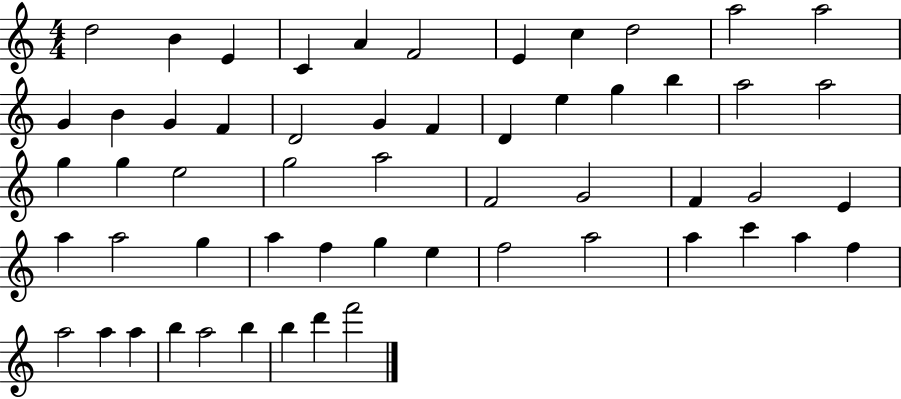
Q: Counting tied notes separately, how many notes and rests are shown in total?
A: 56